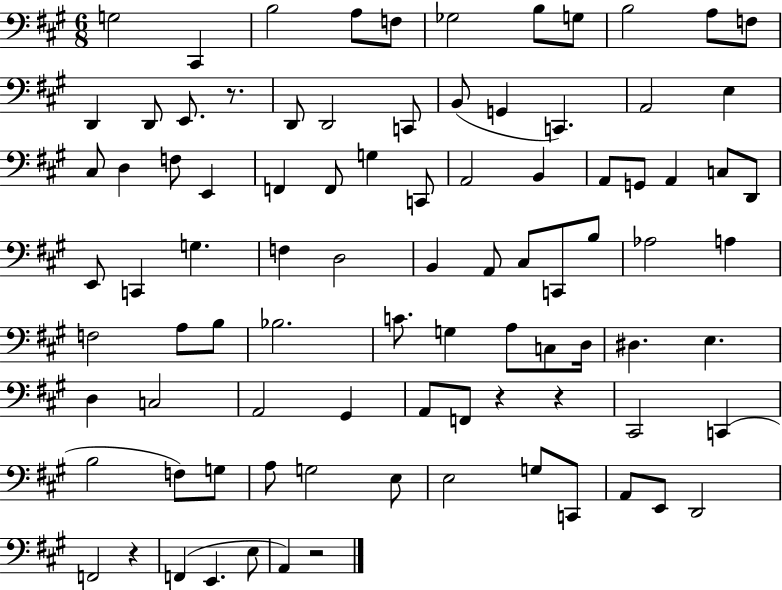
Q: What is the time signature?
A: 6/8